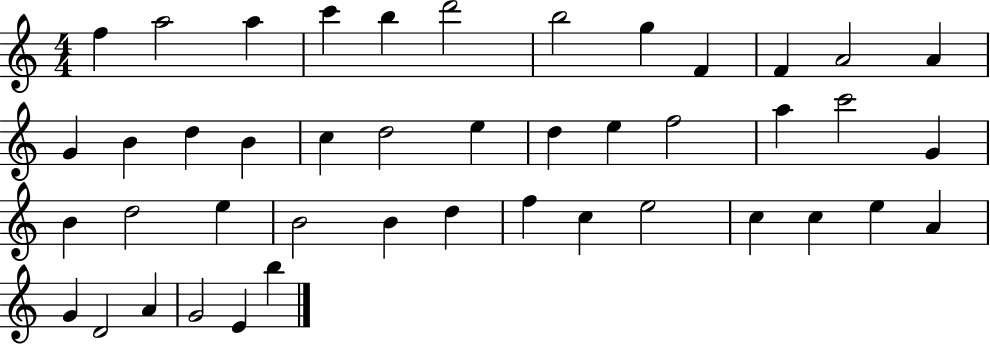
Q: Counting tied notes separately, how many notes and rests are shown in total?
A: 44